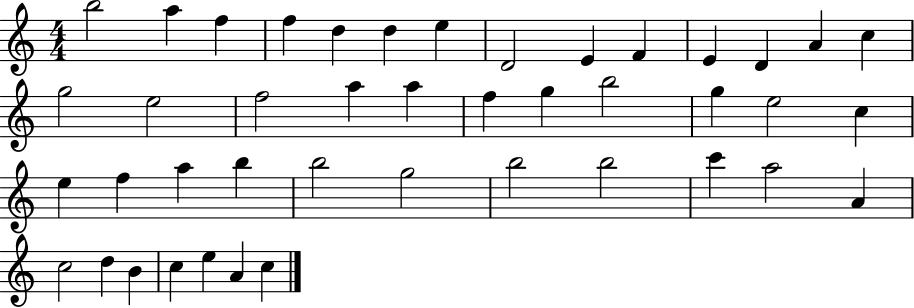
{
  \clef treble
  \numericTimeSignature
  \time 4/4
  \key c \major
  b''2 a''4 f''4 | f''4 d''4 d''4 e''4 | d'2 e'4 f'4 | e'4 d'4 a'4 c''4 | \break g''2 e''2 | f''2 a''4 a''4 | f''4 g''4 b''2 | g''4 e''2 c''4 | \break e''4 f''4 a''4 b''4 | b''2 g''2 | b''2 b''2 | c'''4 a''2 a'4 | \break c''2 d''4 b'4 | c''4 e''4 a'4 c''4 | \bar "|."
}